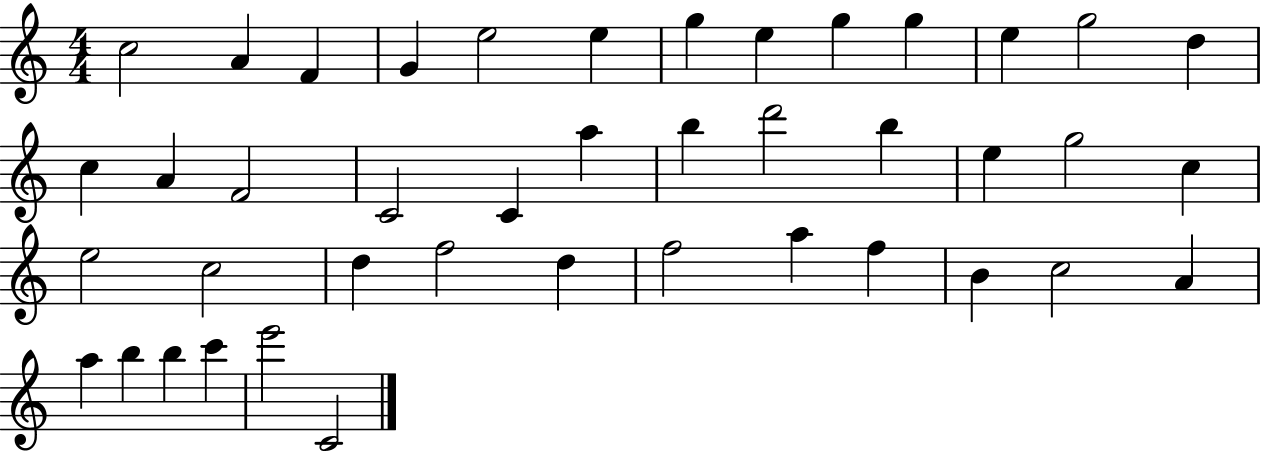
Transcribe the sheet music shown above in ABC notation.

X:1
T:
M:4/4
L:1/8
K:C
c4 A2 F2 | G2 e4 e2 | g2 e2 g2 g2 | e2 g4 d2 |
c2 A2 F4 | C4 C2 a2 | b2 d'4 b2 | e2 g4 c2 |
e4 c4 | d2 f4 d2 | f4 a2 f2 | B2 c4 A2 |
a2 b2 b2 c'2 | e'4 C4 |]